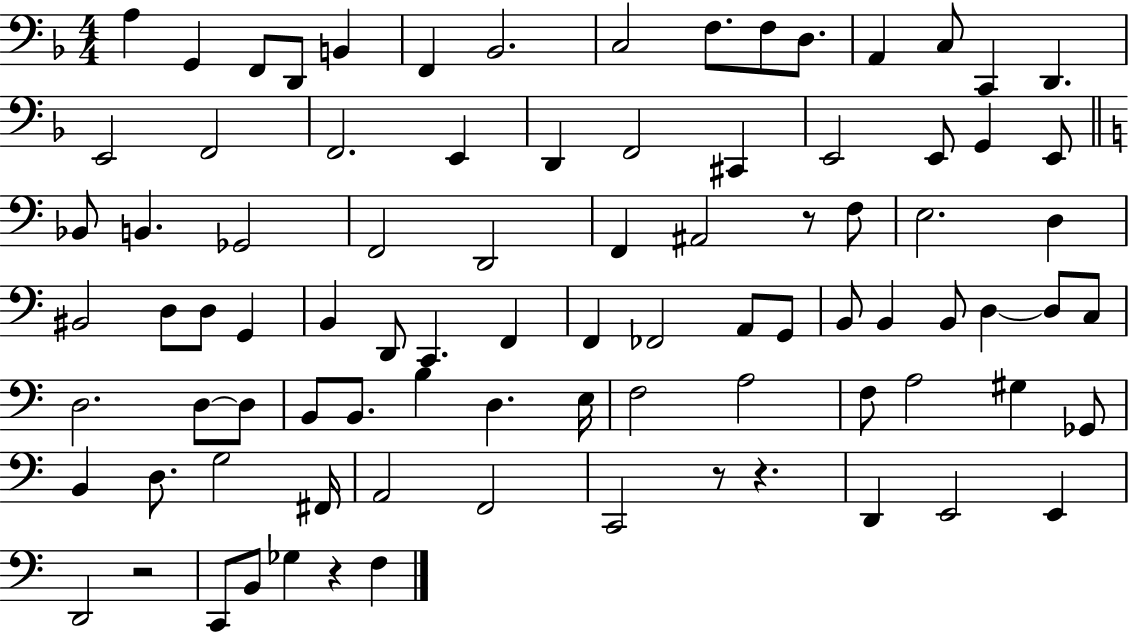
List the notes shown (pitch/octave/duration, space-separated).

A3/q G2/q F2/e D2/e B2/q F2/q Bb2/h. C3/h F3/e. F3/e D3/e. A2/q C3/e C2/q D2/q. E2/h F2/h F2/h. E2/q D2/q F2/h C#2/q E2/h E2/e G2/q E2/e Bb2/e B2/q. Gb2/h F2/h D2/h F2/q A#2/h R/e F3/e E3/h. D3/q B#2/h D3/e D3/e G2/q B2/q D2/e C2/q. F2/q F2/q Fb2/h A2/e G2/e B2/e B2/q B2/e D3/q D3/e C3/e D3/h. D3/e D3/e B2/e B2/e. B3/q D3/q. E3/s F3/h A3/h F3/e A3/h G#3/q Gb2/e B2/q D3/e. G3/h F#2/s A2/h F2/h C2/h R/e R/q. D2/q E2/h E2/q D2/h R/h C2/e B2/e Gb3/q R/q F3/q